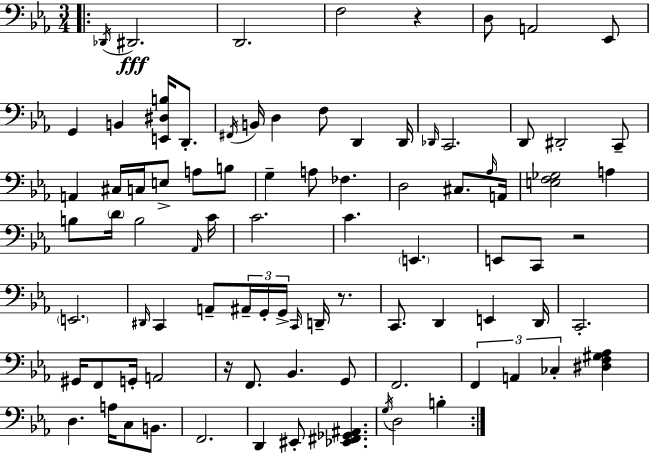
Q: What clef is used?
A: bass